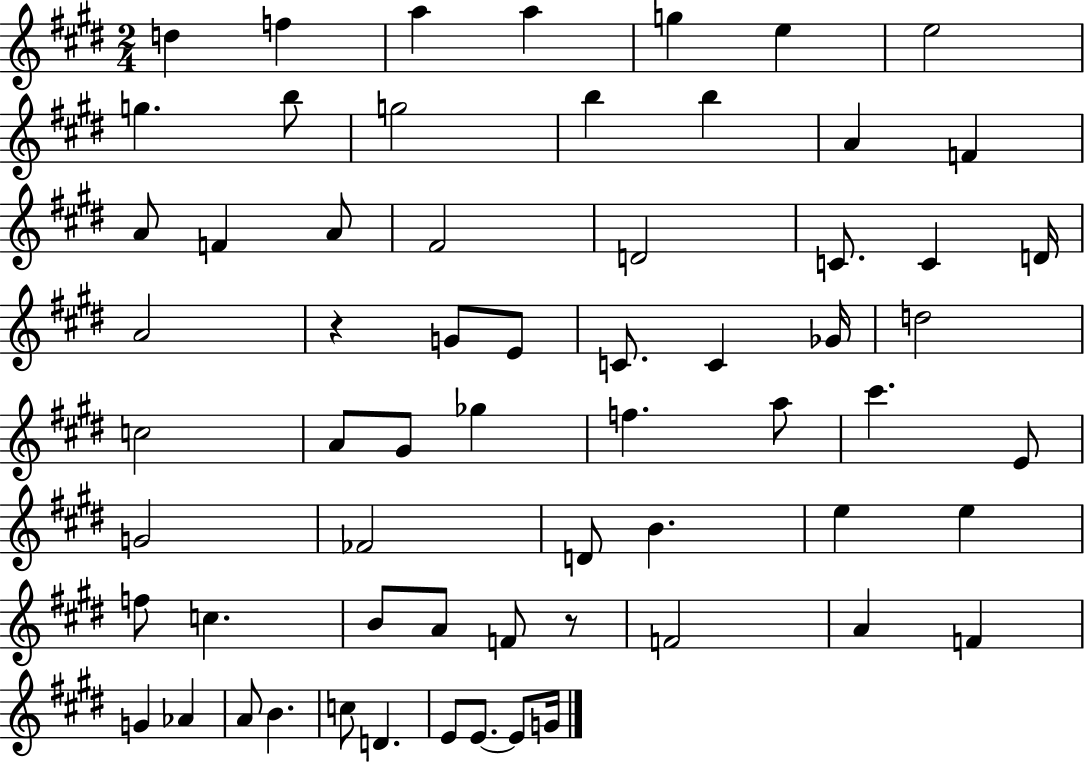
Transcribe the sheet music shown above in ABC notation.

X:1
T:
M:2/4
L:1/8
K:E
=d2 =f2 | a2 a2 | =g2 e2 | e4 |
=g3 b | =g4 | b2 b2 | A2 =F2 |
A =F2 A | F4 | =D4 | =C3/2 =C2 =D/2 |
A4 | z2 =G E | =C3/2 =C2 _G/2 | =d4 |
=c4 | A G _g2 | =f3 a | c'3 E |
=G4 | _F4 | =D B3 | e2 e2 |
=f =c3 | B A =F z | =F4 | A2 =F2 |
=G2 _A2 | A B3 | =c =D3 | E E3/2- E =G/2 |]